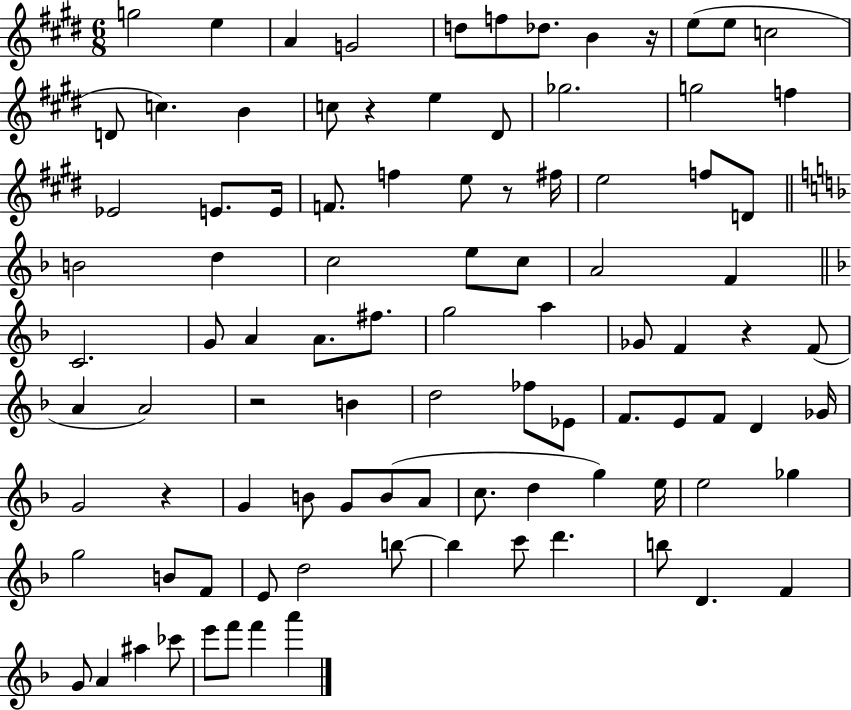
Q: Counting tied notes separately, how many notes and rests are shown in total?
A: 96